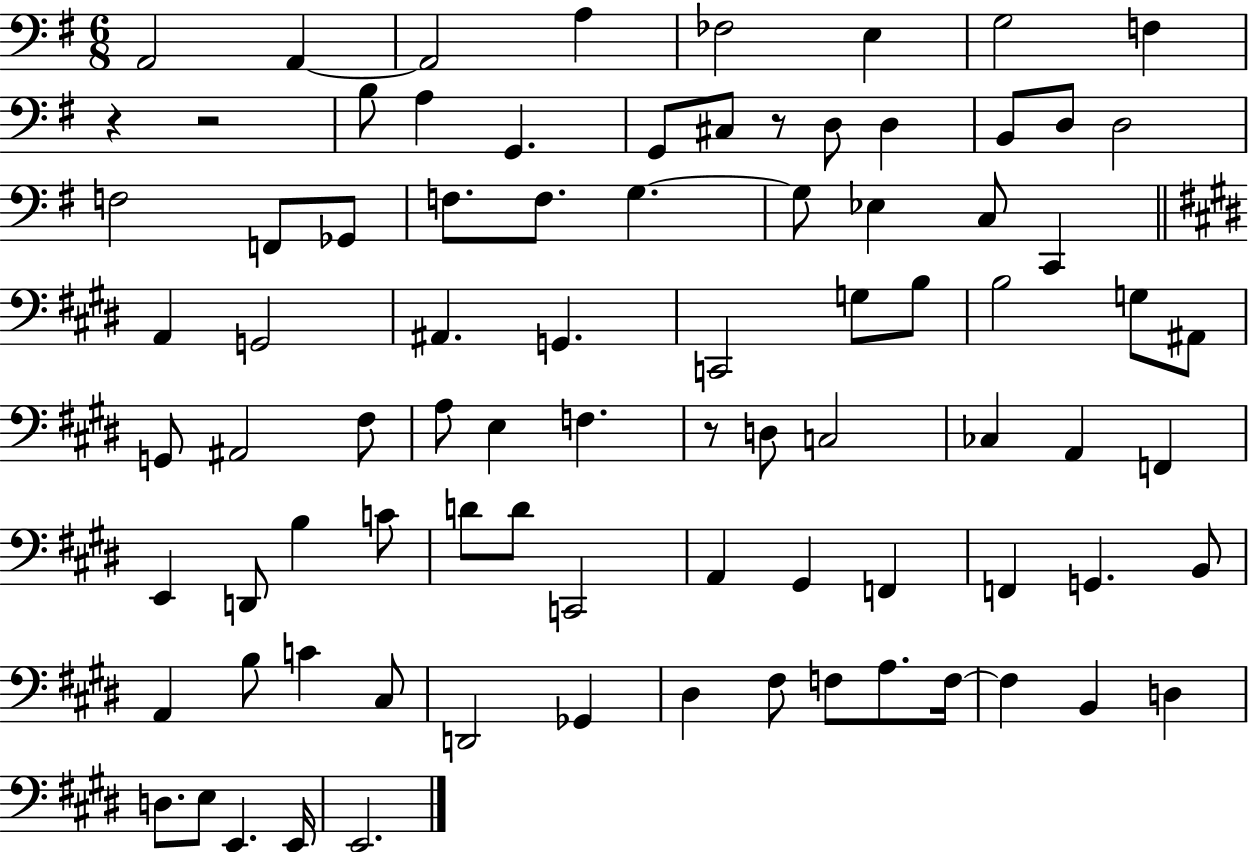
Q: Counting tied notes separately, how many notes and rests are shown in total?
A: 85